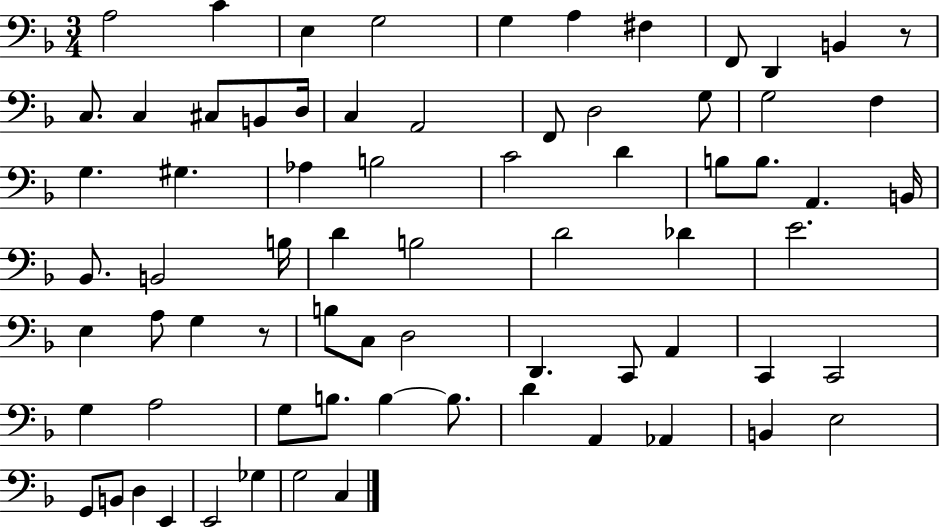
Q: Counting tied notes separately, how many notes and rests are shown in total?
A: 72